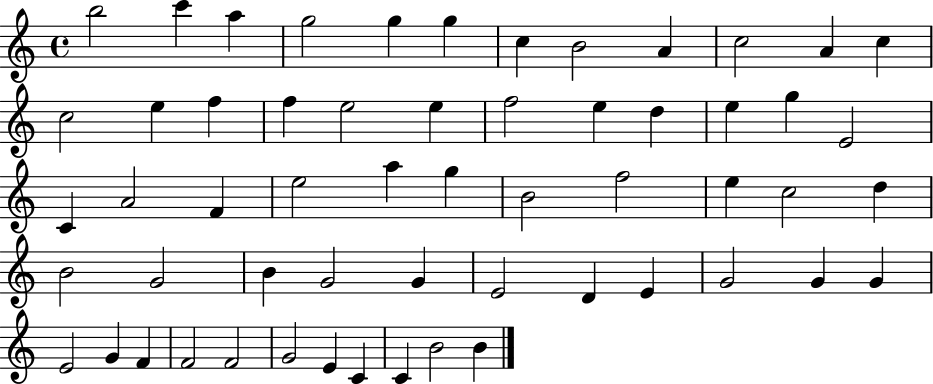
B5/h C6/q A5/q G5/h G5/q G5/q C5/q B4/h A4/q C5/h A4/q C5/q C5/h E5/q F5/q F5/q E5/h E5/q F5/h E5/q D5/q E5/q G5/q E4/h C4/q A4/h F4/q E5/h A5/q G5/q B4/h F5/h E5/q C5/h D5/q B4/h G4/h B4/q G4/h G4/q E4/h D4/q E4/q G4/h G4/q G4/q E4/h G4/q F4/q F4/h F4/h G4/h E4/q C4/q C4/q B4/h B4/q